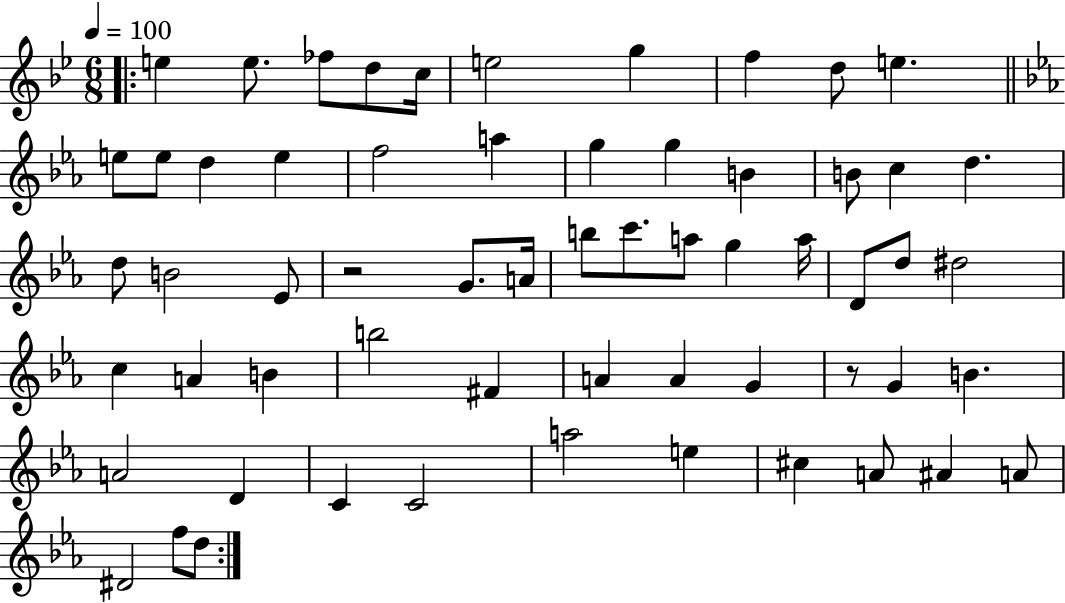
X:1
T:
M:6/8
L:1/8
Q:1/4=100
K:Bb
|: =e2 =e3/2 _f d c/2 | =e4 g2 | f2 d =e3 ||
K:Cm
=e =e d2 =e2 | f4 =a2 | g2 g2 =B2 | =B c2 d3 |
d =B4 E | z4 G3/2 =A/2 | =b c'3/2 =a g2 =a/2 | D d ^d4 |
c2 =A2 =B2 | =b4 ^F2 | =A2 =A2 G2 | z G2 =B3 |
=A4 D2 | C2 C4 | =a4 =e2 | ^c2 =A ^A2 =A |
^D4 f =d :|